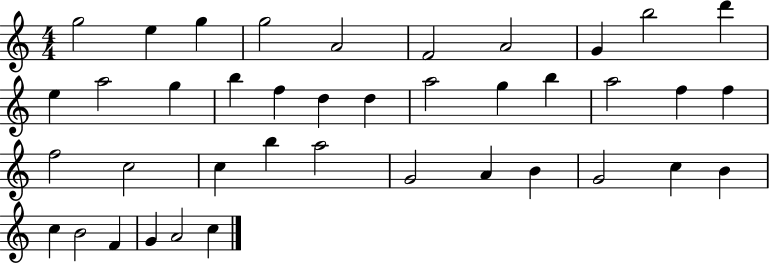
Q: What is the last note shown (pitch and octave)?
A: C5